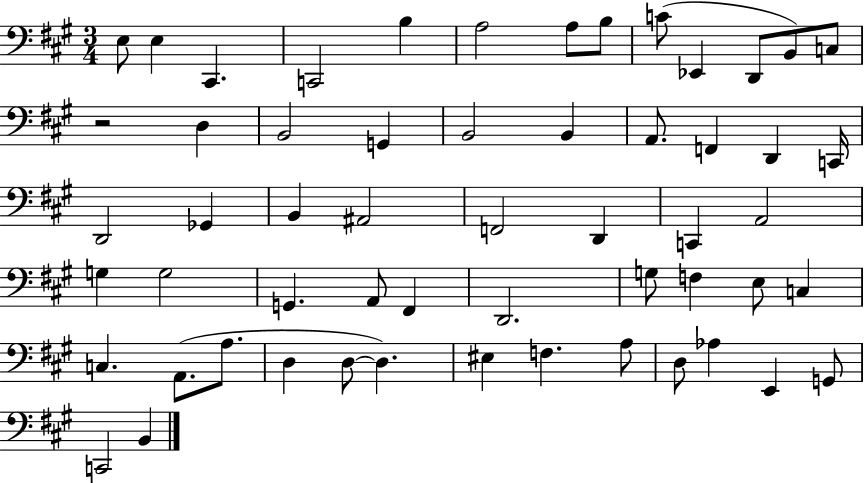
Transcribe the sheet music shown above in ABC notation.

X:1
T:
M:3/4
L:1/8
K:A clef=bass
E, E,2 C,,3 | =C,,4 B,2 | A,4 A, B, | (=C _E,,2 D,, B,,) =C, |
z4 D,2 | B,,4 =G,,2 | B,,4 B,,2 | A,,3/2 =F,,2 D,,2 =C,,/2 |
D,,4 _G,,2 | B,,2 ^A,,4 | =F,,4 D,,2 | =C,,2 A,,4 |
=G,2 =G,4 | =G,,3 A,, F,,2 | D,,6 | =G, =F,2 E, =C,2 |
=C,3 (A,,3/2 A,3/2 | D,2 D,- D,3) | ^E,2 =F,3 A, | D, _A,2 E,,2 =G,, |
=C,,4 B,,2 |]